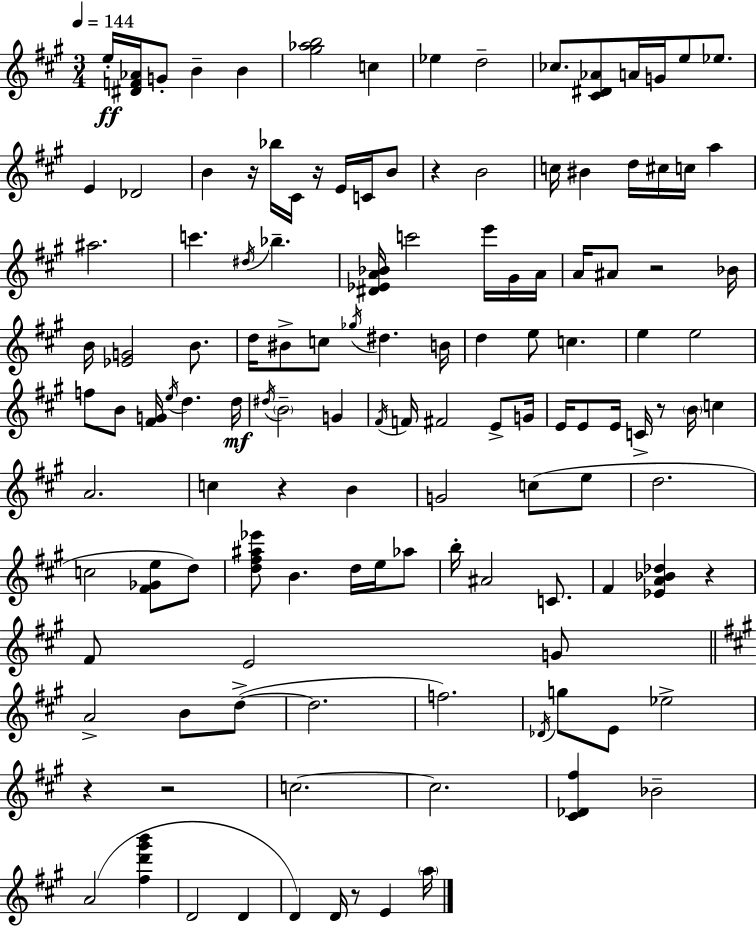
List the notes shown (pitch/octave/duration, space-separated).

E5/s [D#4,F4,Ab4]/s G4/e B4/q B4/q [G#5,Ab5,B5]/h C5/q Eb5/q D5/h Cb5/e. [C#4,D#4,Ab4]/e A4/s G4/s E5/e Eb5/e. E4/q Db4/h B4/q R/s Bb5/s C#4/s R/s E4/s C4/s B4/e R/q B4/h C5/s B#4/q D5/s C#5/s C5/s A5/q A#5/h. C6/q. {D#5/s} Bb5/q. [D#4,Eb4,A4,Bb4]/s C6/h E6/s G#4/s A4/s A4/s A#4/e R/h Bb4/s B4/s [Eb4,G4]/h B4/e. D5/s B#4/e C5/e {Gb5/s} D#5/q. B4/s D5/q E5/e C5/q. E5/q E5/h F5/e B4/e [F#4,G4]/s {E5/s} D5/q. D5/s {D#5/s} B4/h G4/q {F#4/s} F4/s F#4/h E4/e G4/s E4/s E4/e E4/s C4/s R/e B4/s C5/q A4/h. C5/q R/q B4/q G4/h C5/e E5/e D5/h. C5/h [F#4,Gb4,E5]/e D5/e [D5,F#5,A#5,Eb6]/e B4/q. D5/s E5/s Ab5/e B5/s A#4/h C4/e. F#4/q [Eb4,A4,Bb4,Db5]/q R/q F#4/e E4/h G4/e A4/h B4/e D5/e D5/h. F5/h. {Db4/s} G5/e E4/e Eb5/h R/q R/h C5/h. C5/h. [C#4,Db4,F#5]/q Bb4/h A4/h [F#5,D6,G#6,B6]/q D4/h D4/q D4/q D4/s R/e E4/q A5/s